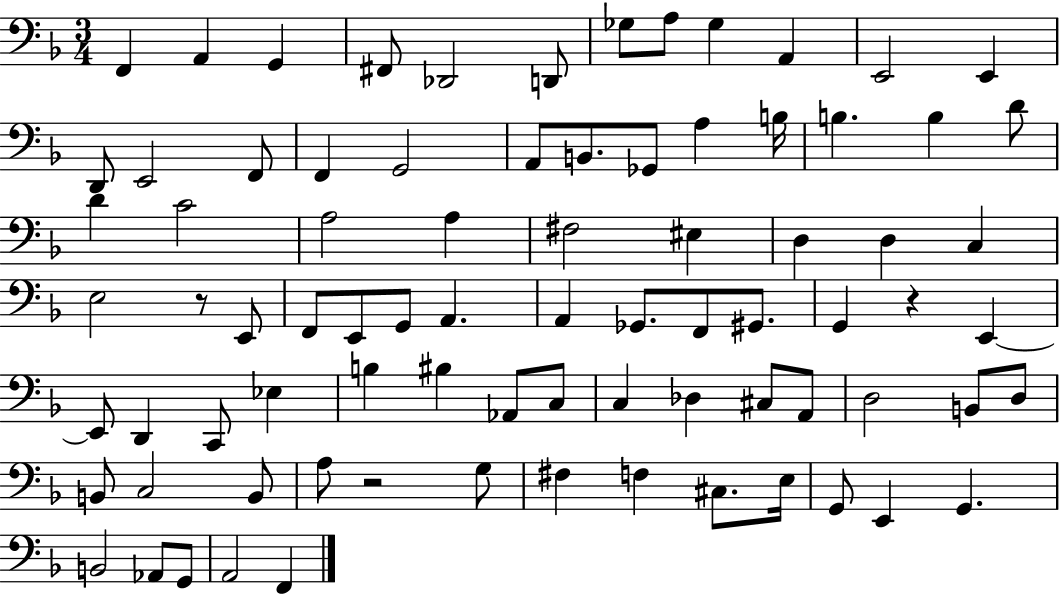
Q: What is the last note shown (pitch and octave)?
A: F2